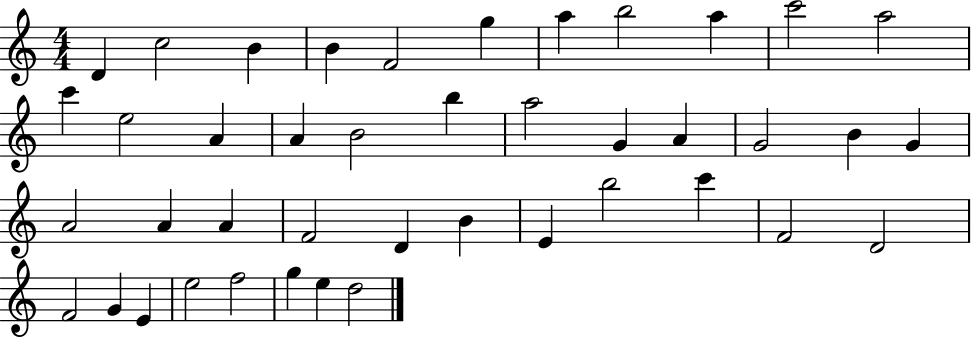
D4/q C5/h B4/q B4/q F4/h G5/q A5/q B5/h A5/q C6/h A5/h C6/q E5/h A4/q A4/q B4/h B5/q A5/h G4/q A4/q G4/h B4/q G4/q A4/h A4/q A4/q F4/h D4/q B4/q E4/q B5/h C6/q F4/h D4/h F4/h G4/q E4/q E5/h F5/h G5/q E5/q D5/h